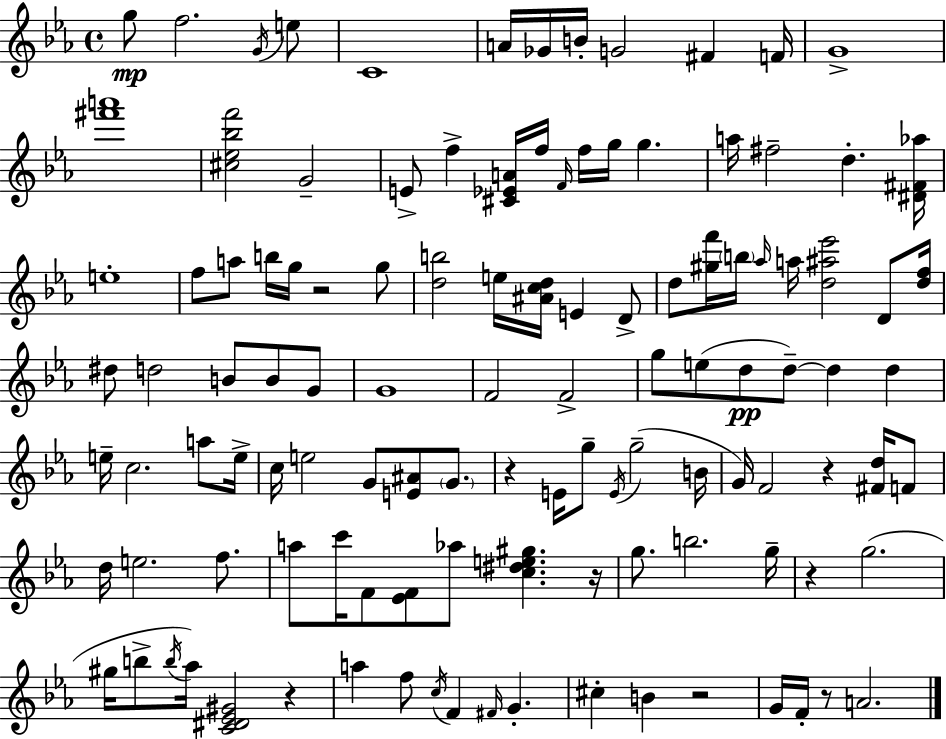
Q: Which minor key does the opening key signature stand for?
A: C minor